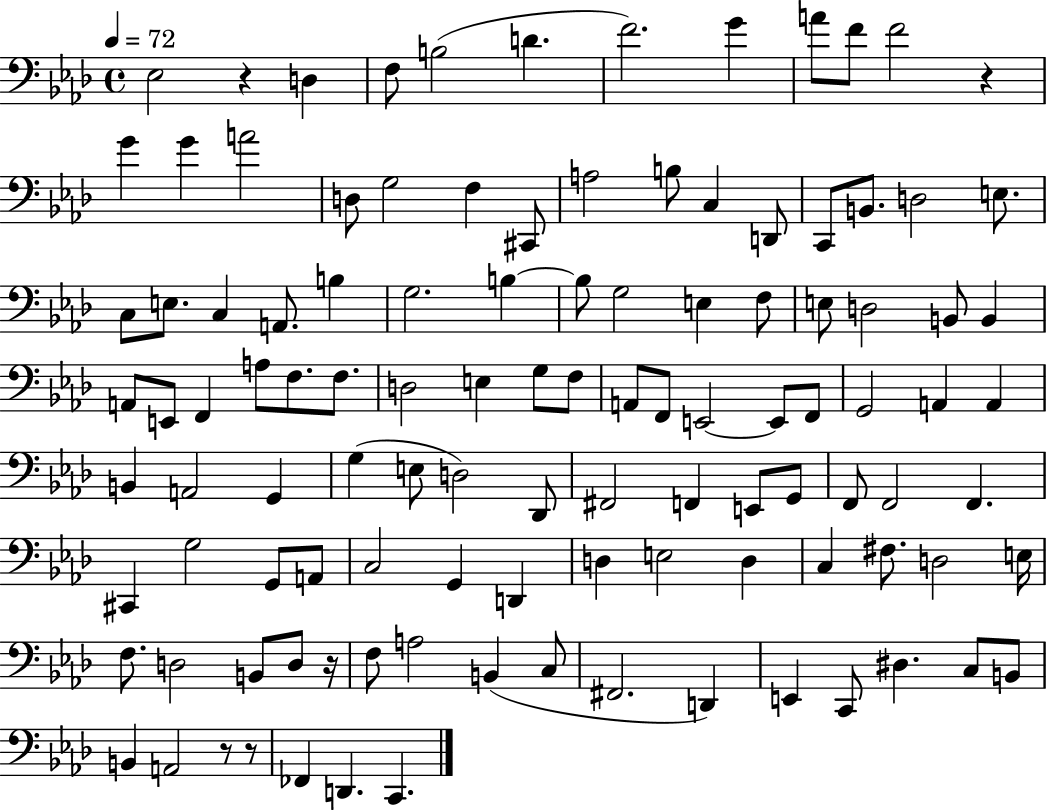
X:1
T:
M:C
L:1/8
Q:1/4=72
K:Ab clef=bass
E,4 z2 =D,2 | F, (=B,4 =D3 | F6) G2 | =A F F4 z2 |
G2 G2 =A4 | =D, G,4 F,2 ^C,, | =A,4 =B, C,2 =D,, | C,, =B,,3/2 =D,4 =E,3/2 |
C, =E,3/2 C,2 =A,,3/2 =B,2 | G,6 =B,2- | =B, G,4 =E,2 F, | =E, =D,4 =B,, =B,,2 |
=A,, =E,, F,,2 =A, F,3/2 F,3/2 | =D,4 =E,2 G, F, | =A,, F,, =E,,4- =E,, F,, | G,,4 =A,,2 =A,,2 |
=B,,2 =A,,4 G,,2 | (G,2 =E, =D,4) _D,, | ^F,,4 =F,,2 =E,, G,, | F,, F,,4 F,,3 |
^C,,2 G,4 G,, =A,, | C,4 G,,2 =D,,2 | =D,2 =E,4 =D,2 | C,2 ^F,3/2 =D,4 =E,/2 |
F,3/2 =D,4 =B,, =D, z/2 | F, =A,4 (=B,,2 C, | ^F,,6 =D,,2) | =E,,2 C,, ^D,3 C, =B,, |
=B,,2 =A,,4 z z | _F,,2 =D,,3 C,,3 |]